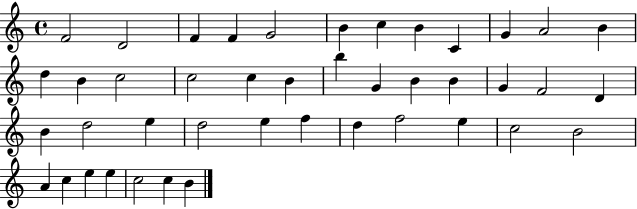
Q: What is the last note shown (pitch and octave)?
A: B4